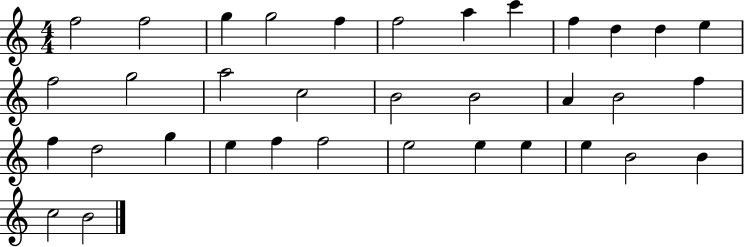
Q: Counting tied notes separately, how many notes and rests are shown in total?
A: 35